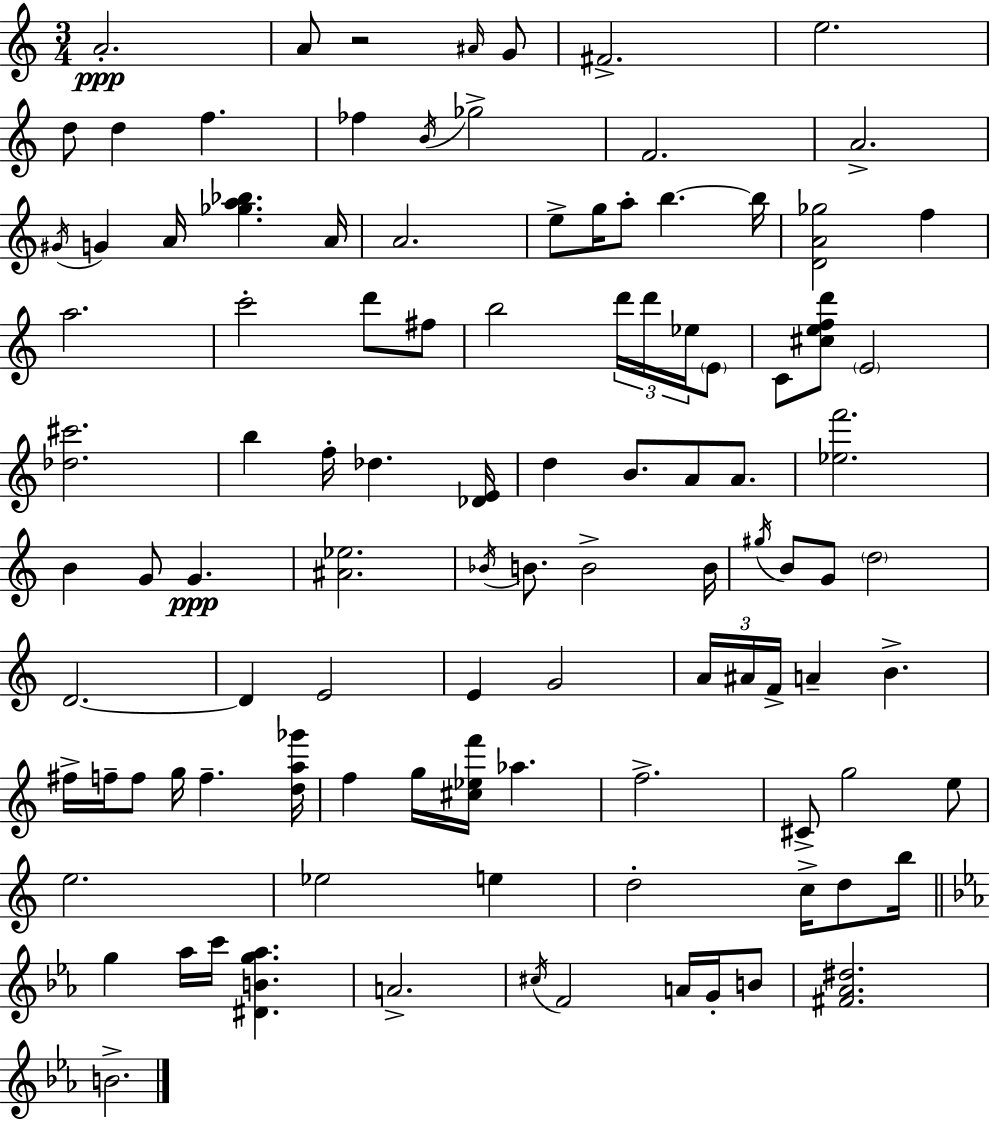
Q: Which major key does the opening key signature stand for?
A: C major